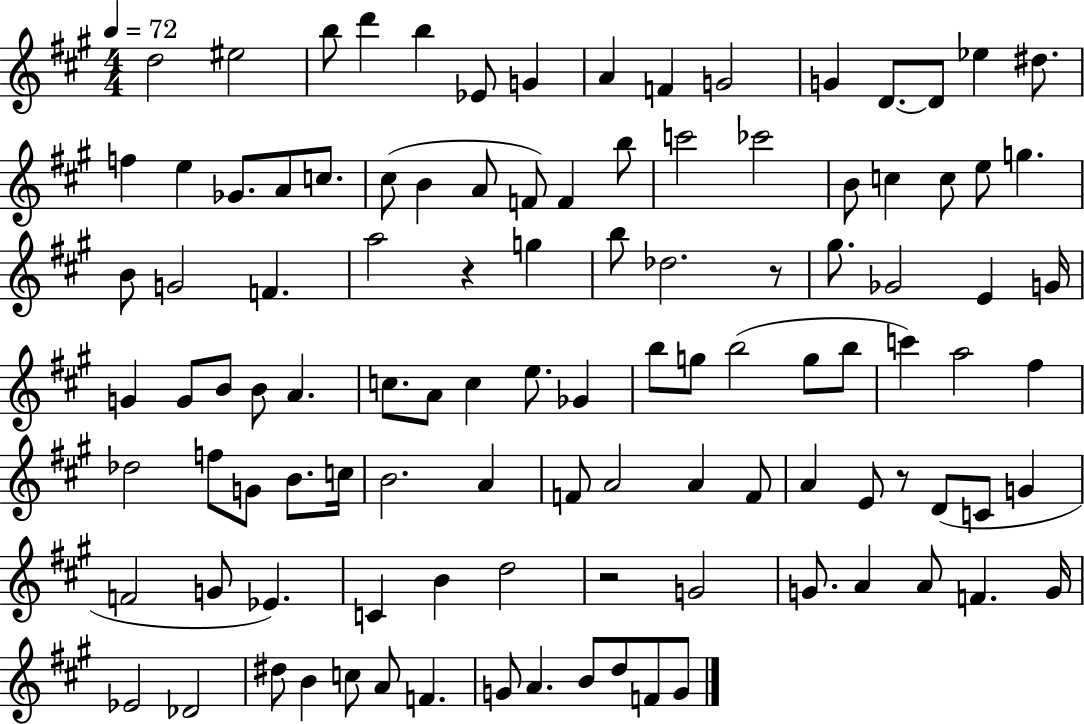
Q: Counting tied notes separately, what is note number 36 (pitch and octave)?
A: F4